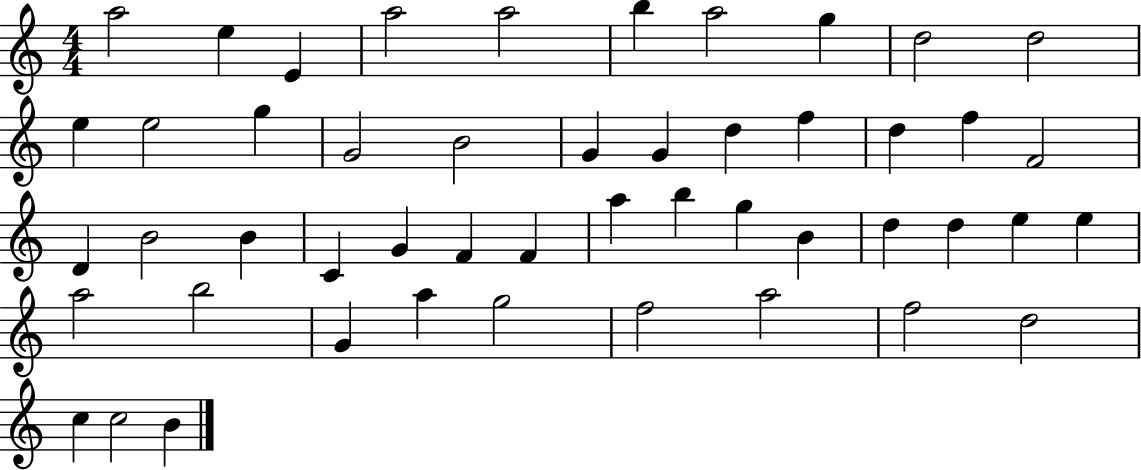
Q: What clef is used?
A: treble